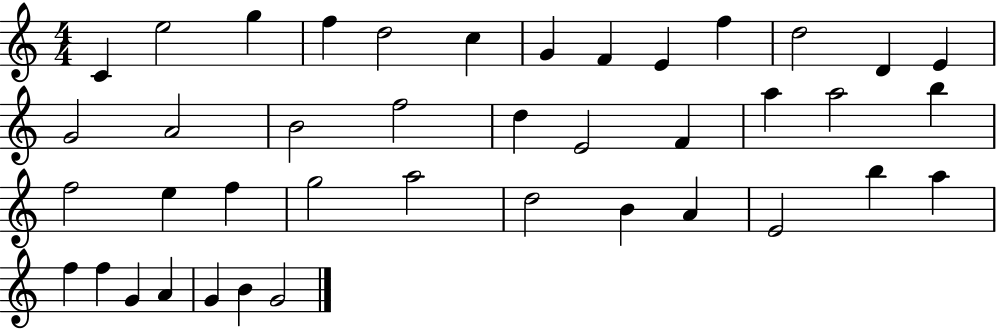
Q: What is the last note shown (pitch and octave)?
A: G4